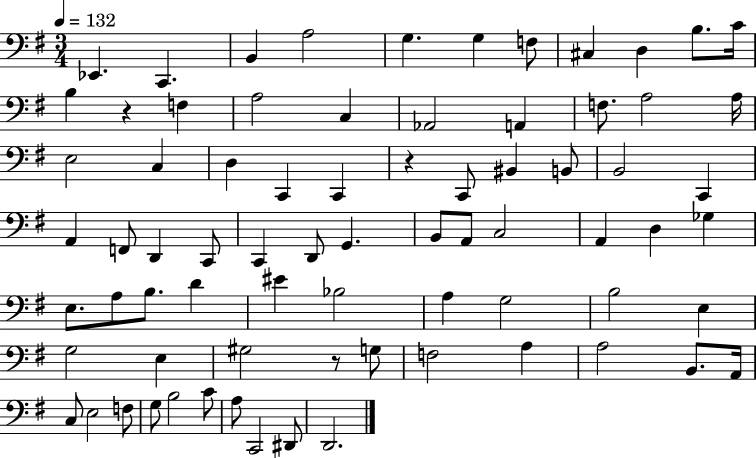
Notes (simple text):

Eb2/q. C2/q. B2/q A3/h G3/q. G3/q F3/e C#3/q D3/q B3/e. C4/s B3/q R/q F3/q A3/h C3/q Ab2/h A2/q F3/e. A3/h A3/s E3/h C3/q D3/q C2/q C2/q R/q C2/e B#2/q B2/e B2/h C2/q A2/q F2/e D2/q C2/e C2/q D2/e G2/q. B2/e A2/e C3/h A2/q D3/q Gb3/q E3/e. A3/e B3/e. D4/q E#4/q Bb3/h A3/q G3/h B3/h E3/q G3/h E3/q G#3/h R/e G3/e F3/h A3/q A3/h B2/e. A2/s C3/e E3/h F3/e G3/e B3/h C4/e A3/e C2/h D#2/e D2/h.